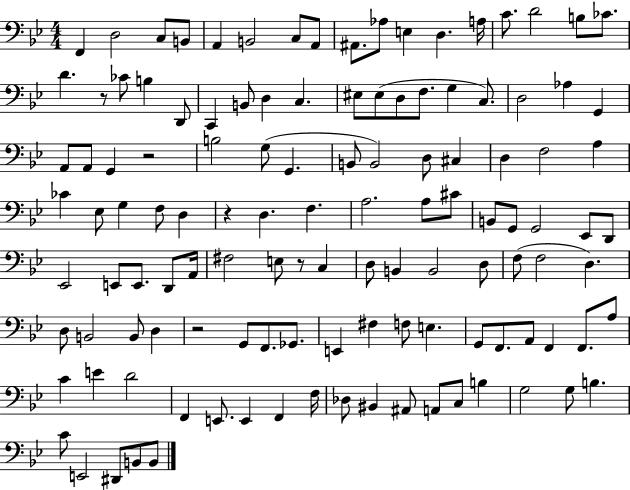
{
  \clef bass
  \numericTimeSignature
  \time 4/4
  \key bes \major
  f,4 d2 c8 b,8 | a,4 b,2 c8 a,8 | ais,8. aes8 e4 d4. a16 | c'8. d'2 b8 ces'8. | \break d'4. r8 ces'8 b4 d,8 | c,4 b,8 d4 c4. | eis8 eis8( d8 f8. g4 c8.) | d2 aes4 g,4 | \break a,8 a,8 g,4 r2 | b2 g8( g,4. | b,8 b,2) d8 cis4 | d4 f2 a4 | \break ces'4 ees8 g4 f8 d4 | r4 d4. f4. | a2. a8 cis'8 | b,8 g,8 g,2 ees,8 d,8 | \break ees,2 e,8 e,8. d,8 a,16 | fis2 e8 r8 c4 | d8 b,4 b,2 d8 | f8( f2 d4.) | \break d8 b,2 b,8 d4 | r2 g,8 f,8. ges,8. | e,4 fis4 f8 e4. | g,8 f,8. a,8 f,4 f,8. a8 | \break c'4 e'4 d'2 | f,4 e,8. e,4 f,4 f16 | des8 bis,4 ais,8 a,8 c8 b4 | g2 g8 b4. | \break c'8 e,2 dis,8 b,8 b,8 | \bar "|."
}